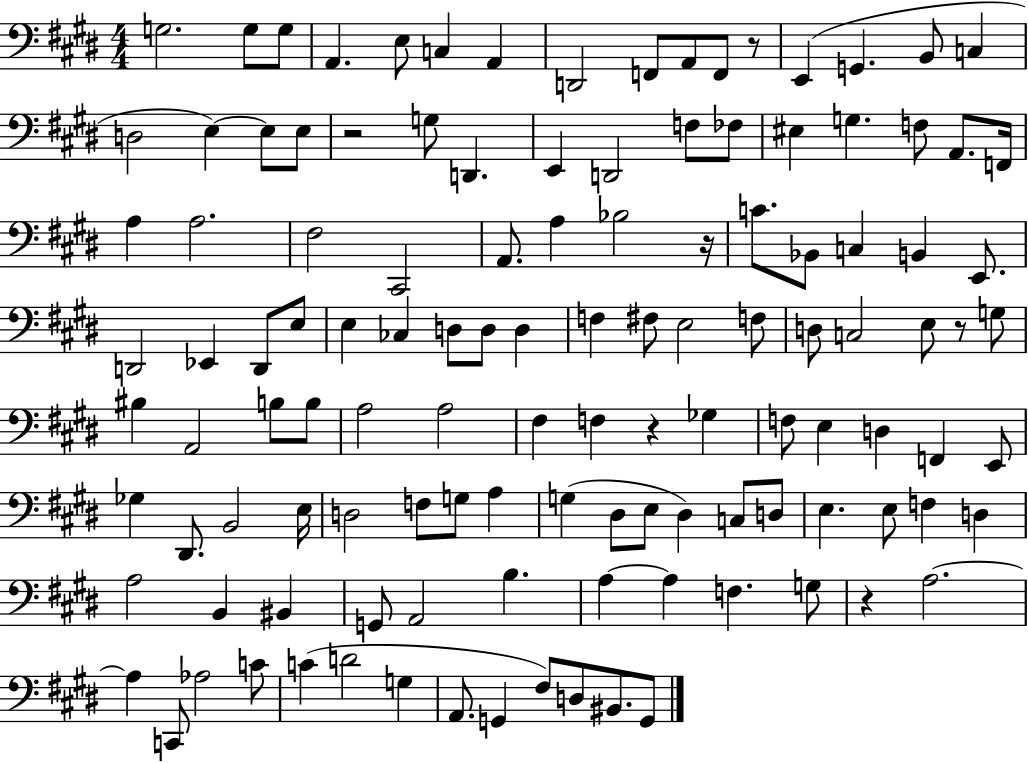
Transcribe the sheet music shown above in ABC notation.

X:1
T:
M:4/4
L:1/8
K:E clef=bass
=G,6 =G, =G, | A,,3 E, =C,2 A,,2 | =D,,4 =F,, A,, =F,, z | (E,,2 =G,,3 B,, =C,2 |
=D,4 E,2-) E, E, | z4 =G, =D,,3 | E,,2 =D,,4 =F, _F, | ^E,2 =G,3 =F, A,,3/2 =F,,/2 |
A,2 A,6 | F,4 C,,4 | A,,3/2 A,2 _B,4 z/2 | =C3/2 _B,, =C,2 =B,,2 E,,3/2 |
=D,,4 _E,,2 =D,, =E, | E,2 _C,2 =D, =D, =D,2 | =F,2 ^F, E,4 =F, | =D, =C,4 E, z =G, |
^B,2 A,,4 =B, =B, | A,4 A,4 | F,2 =F,2 z2 _G,2 | =F, E,2 =D,2 =F,,2 E,, |
_G,2 D,,3/2 B,,4 E,/2 | =D,4 =F, =G, A,2 | (=G,2 D, E, D,2) =C, =D, | E,3 E, =F,2 =D,2 |
A,4 B,,2 ^B,,2 | =G,, A,,4 B,3 | A,2- A,2 =F,3 =G, | z2 A,6- |
A,2 =C,, _A,4 =C | (=C2 =D4 =G,2 | A,,3/2 =G,,2 F,) =D, ^B,,3/2 =G,, |]